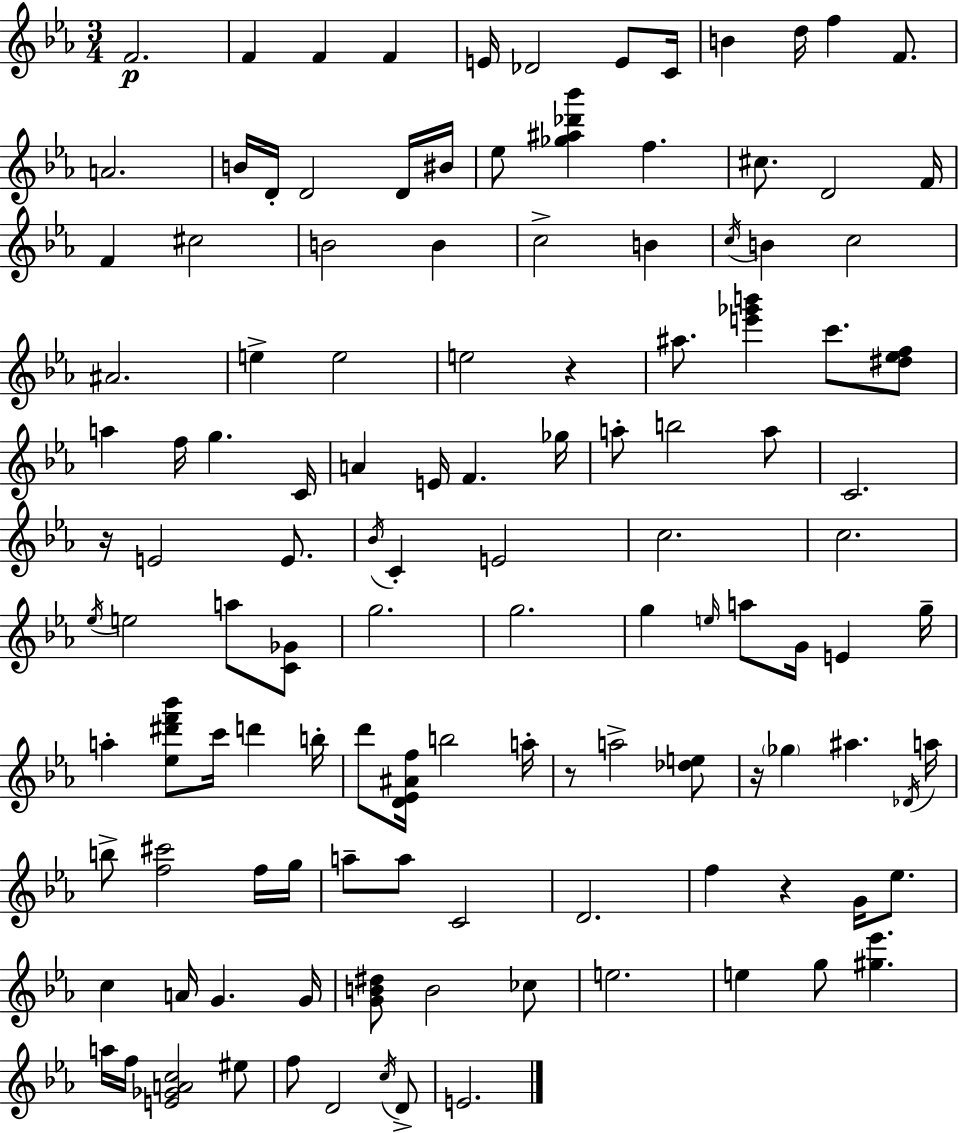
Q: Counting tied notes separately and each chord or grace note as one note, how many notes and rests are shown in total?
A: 123